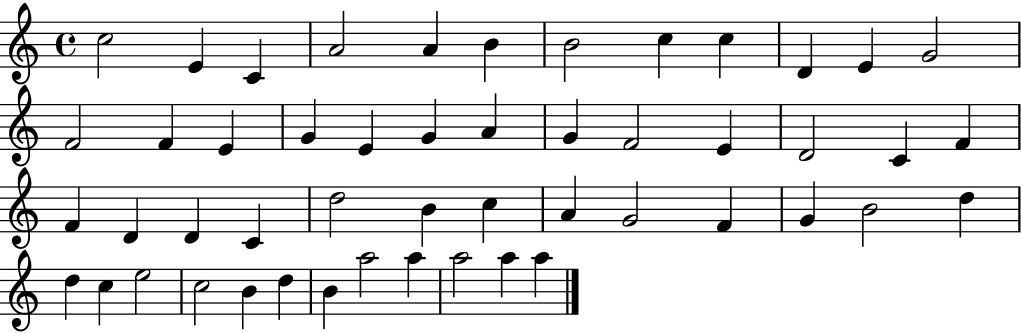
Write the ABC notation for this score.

X:1
T:
M:C
L:1/8
K:C
c4 E2 C2 | A4 A2 B2 | B4 c2 c2 | D2 E2 G4 |
F4 F2 E2 | G2 E2 G2 A2 | G2 F4 E2 | D4 C2 F2 |
F2 D2 D2 C2 | d4 B2 c2 | A2 G4 F2 | G2 B4 d2 |
d2 c2 e4 | c4 B2 d2 | B2 a4 a2 | a4 a2 a2 |]